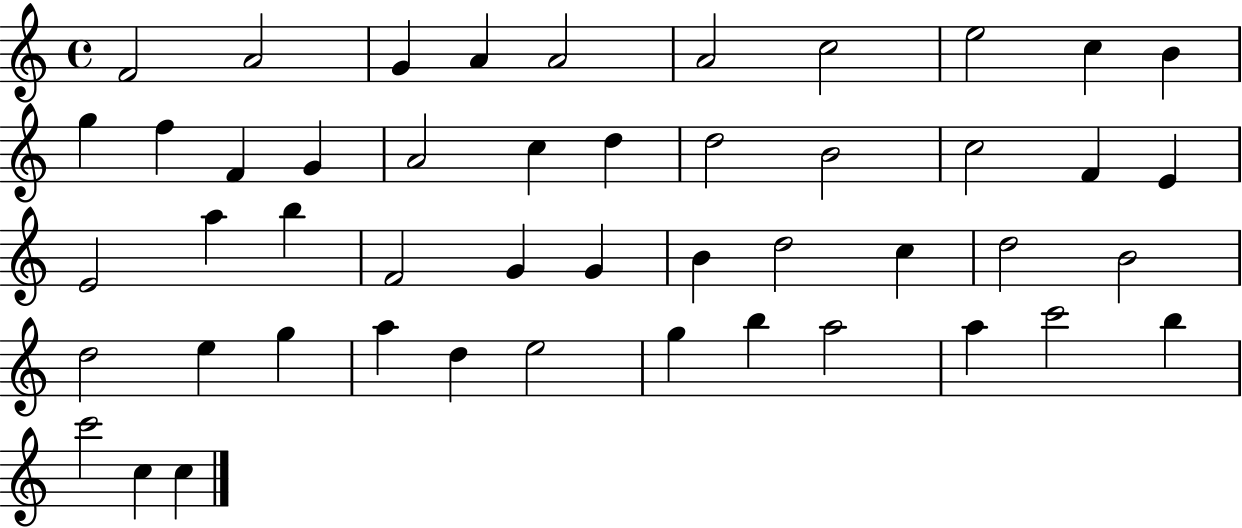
{
  \clef treble
  \time 4/4
  \defaultTimeSignature
  \key c \major
  f'2 a'2 | g'4 a'4 a'2 | a'2 c''2 | e''2 c''4 b'4 | \break g''4 f''4 f'4 g'4 | a'2 c''4 d''4 | d''2 b'2 | c''2 f'4 e'4 | \break e'2 a''4 b''4 | f'2 g'4 g'4 | b'4 d''2 c''4 | d''2 b'2 | \break d''2 e''4 g''4 | a''4 d''4 e''2 | g''4 b''4 a''2 | a''4 c'''2 b''4 | \break c'''2 c''4 c''4 | \bar "|."
}